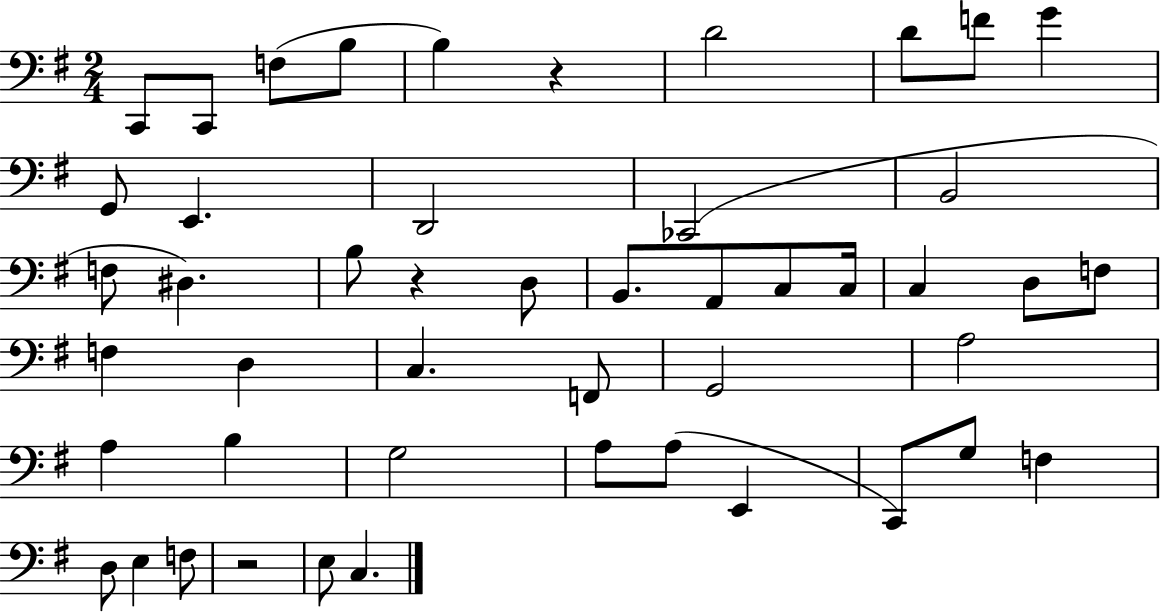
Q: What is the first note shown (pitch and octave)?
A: C2